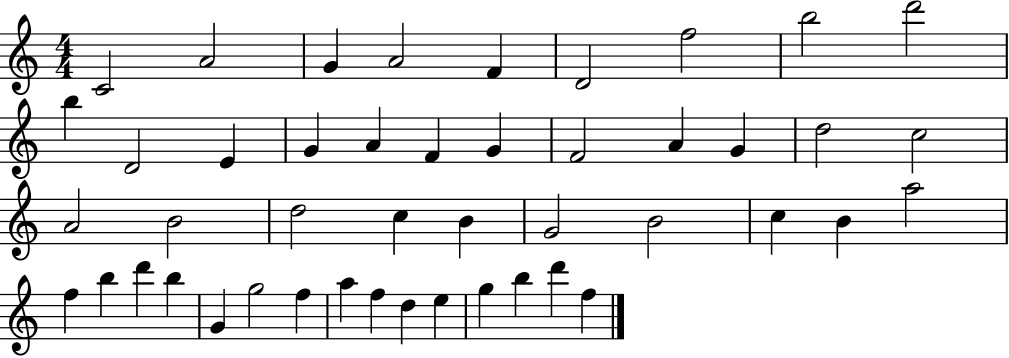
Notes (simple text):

C4/h A4/h G4/q A4/h F4/q D4/h F5/h B5/h D6/h B5/q D4/h E4/q G4/q A4/q F4/q G4/q F4/h A4/q G4/q D5/h C5/h A4/h B4/h D5/h C5/q B4/q G4/h B4/h C5/q B4/q A5/h F5/q B5/q D6/q B5/q G4/q G5/h F5/q A5/q F5/q D5/q E5/q G5/q B5/q D6/q F5/q